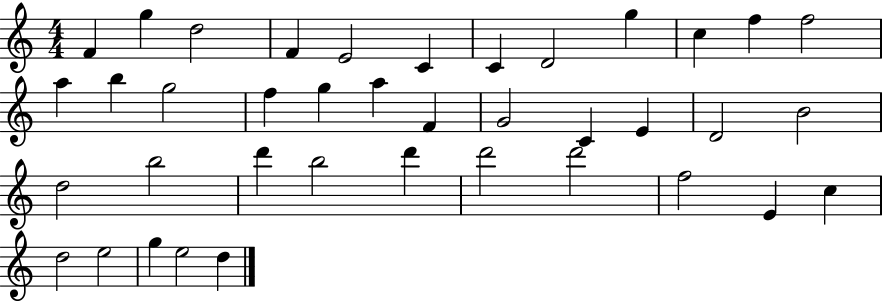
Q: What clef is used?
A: treble